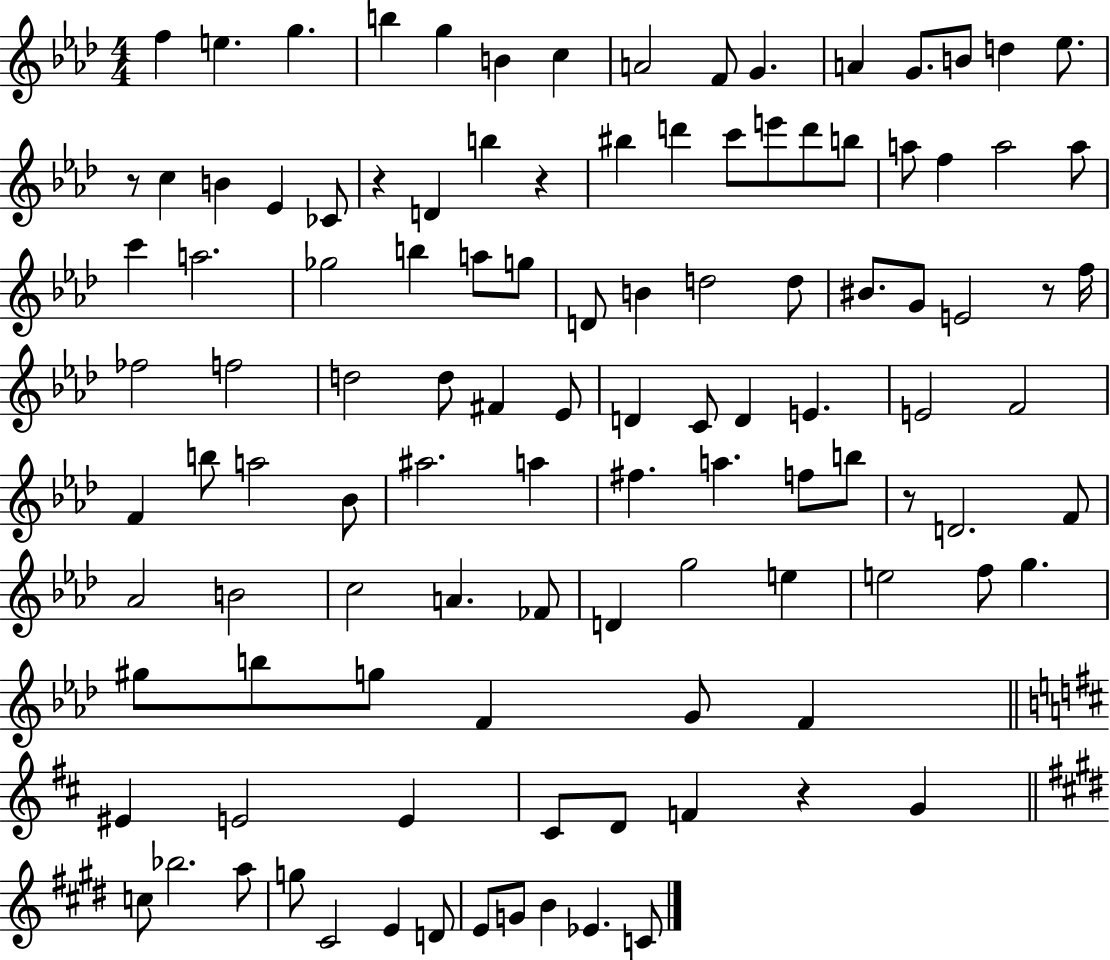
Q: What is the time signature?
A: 4/4